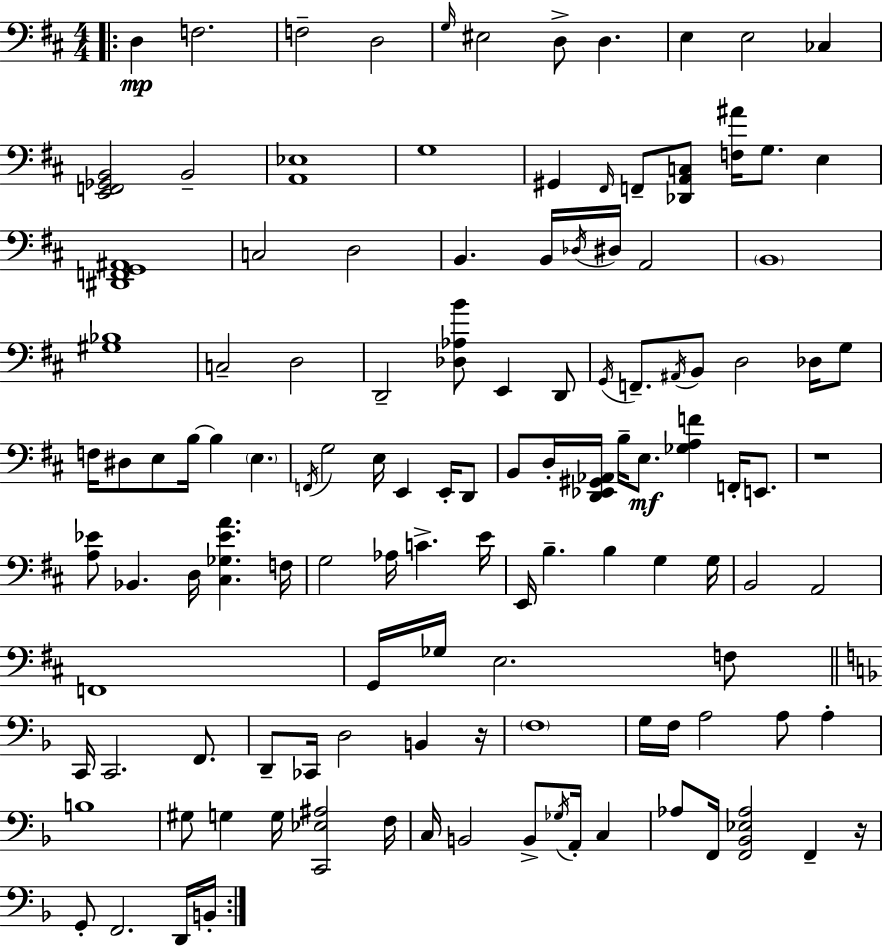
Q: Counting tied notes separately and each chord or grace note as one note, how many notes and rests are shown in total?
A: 122